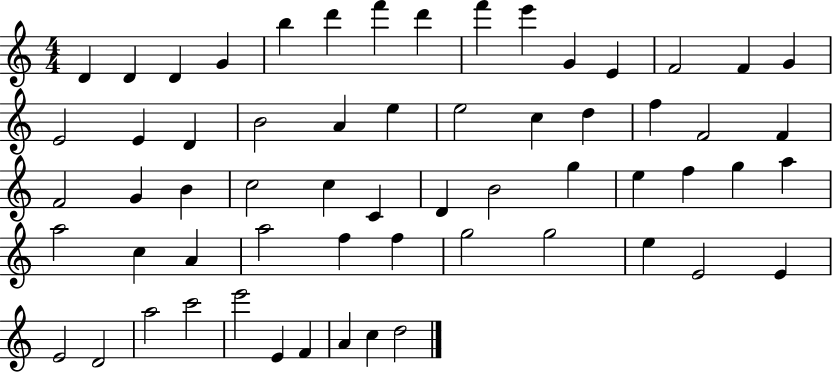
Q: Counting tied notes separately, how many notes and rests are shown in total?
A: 61